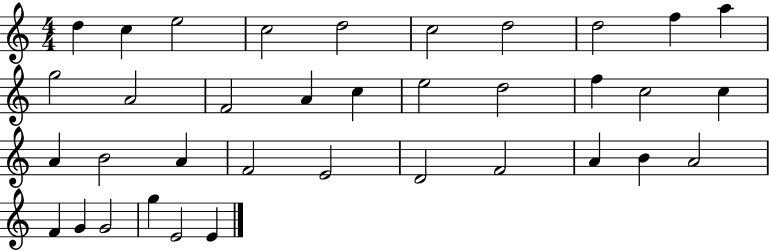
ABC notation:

X:1
T:
M:4/4
L:1/8
K:C
d2 c2 e4 | c4 d4 | c4 d4 | d4 f2 a2 |
g4 A4 | F4 A2 c2 | e4 d4 | f2 c4 c2 |
A2 B4 A2 | F4 E4 | D4 F4 | A2 B2 A4 |
F2 G2 G4 | g2 E4 E2 |]